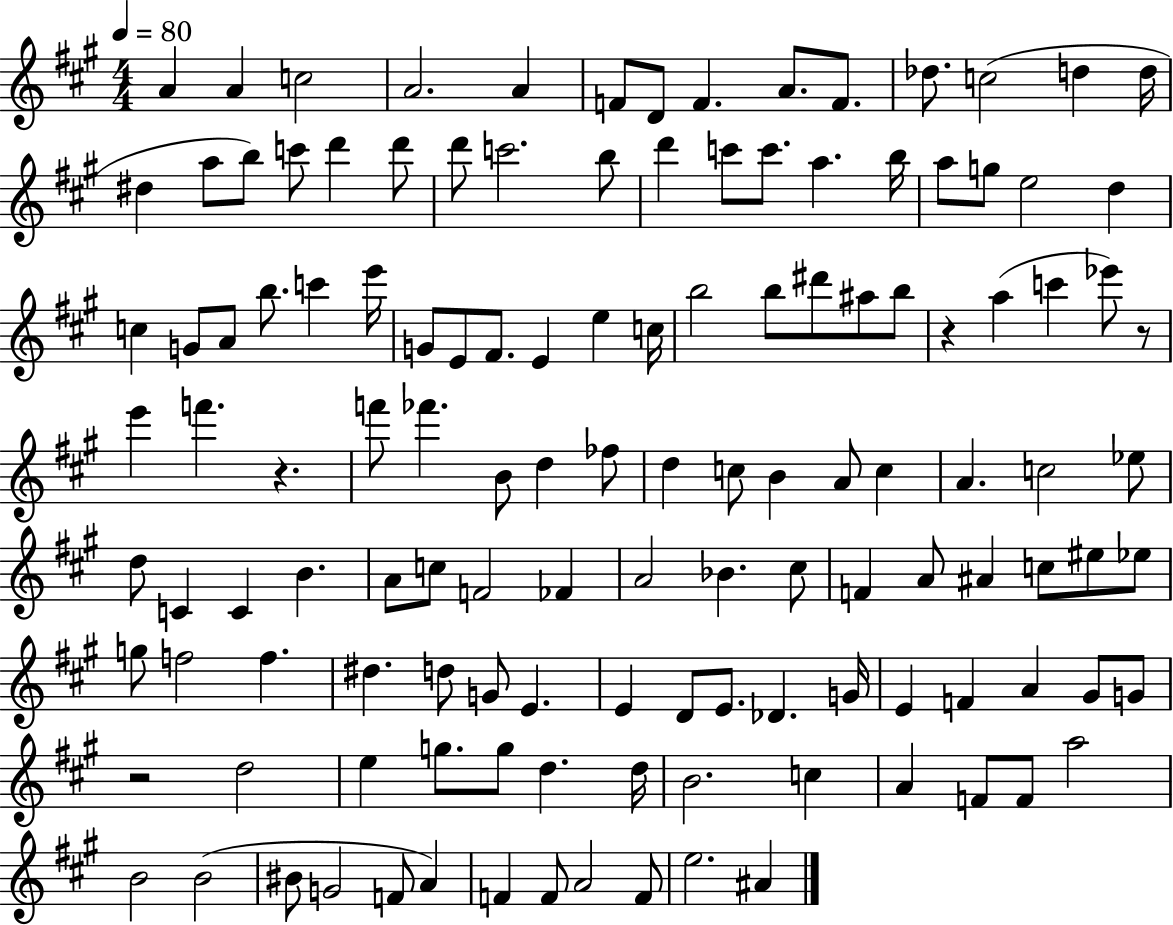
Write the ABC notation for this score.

X:1
T:
M:4/4
L:1/8
Q:1/4=80
K:A
A2 A2 =c4 | A6 A2 | =F D =F3 A3/2 =F3/2 | _d3/2 (=c4 =d2 =d/2 |
^d2 a b) =c' =d'2 =d' | d' =c'6 b | d'2 =c' =c'3/2 a3 b/2 | a =g e4 d2 |
=c2 =G A b3/2 =c'2 e'/2 | =G E F3/2 E2 e2 =c/2 | b4 b ^d' ^a b | z2 (a2 =c'2 _e') z |
e'2 =f'3 z3 | =f' _f'3 B d2 _f | d2 =c B2 A =c2 | A3 =c4 _e |
d =C2 =C2 B3 | A =c =F4 _F2 | A4 _B3 c | =F2 A ^A2 =c ^e _e |
=g =f4 =f3 | ^d3 =d =G E3 | E2 D E3/2 _D3 =G/2 | E2 =F2 A2 G =G |
z4 d4 | e2 =g3/2 =g d3 d/2 | B6 =c2 | A2 =F =F a4 |
B4 (B4 | ^B =G4 =F A2) | =F2 =F A4 =F | e6 ^A2 |]